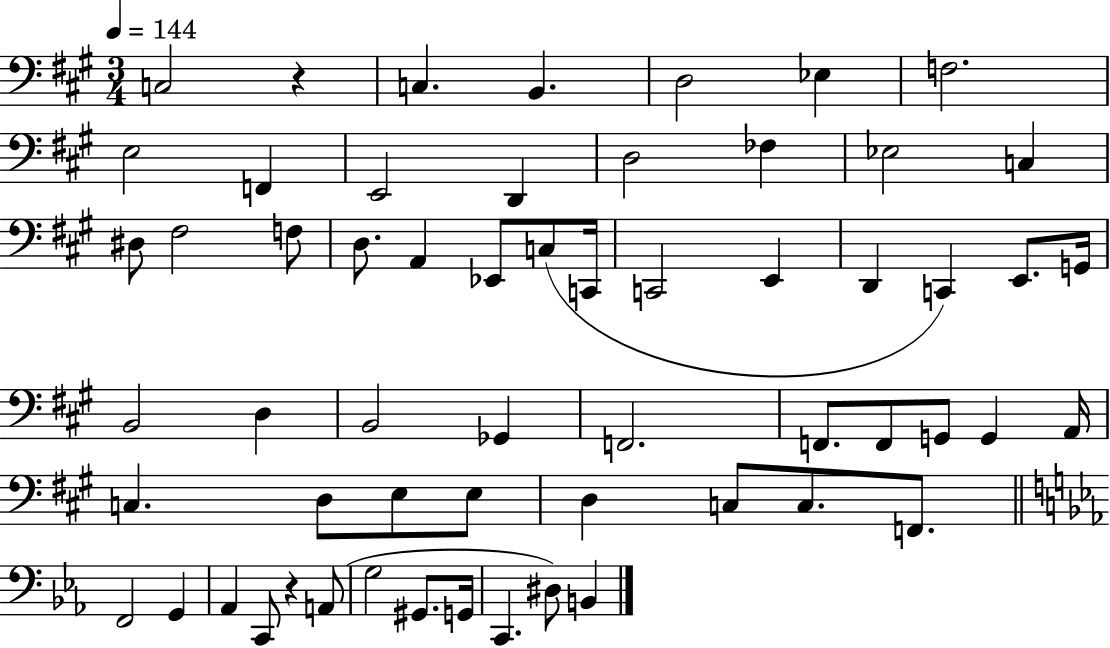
C3/h R/q C3/q. B2/q. D3/h Eb3/q F3/h. E3/h F2/q E2/h D2/q D3/h Fb3/q Eb3/h C3/q D#3/e F#3/h F3/e D3/e. A2/q Eb2/e C3/e C2/s C2/h E2/q D2/q C2/q E2/e. G2/s B2/h D3/q B2/h Gb2/q F2/h. F2/e. F2/e G2/e G2/q A2/s C3/q. D3/e E3/e E3/e D3/q C3/e C3/e. F2/e. F2/h G2/q Ab2/q C2/e R/q A2/e G3/h G#2/e. G2/s C2/q. D#3/e B2/q